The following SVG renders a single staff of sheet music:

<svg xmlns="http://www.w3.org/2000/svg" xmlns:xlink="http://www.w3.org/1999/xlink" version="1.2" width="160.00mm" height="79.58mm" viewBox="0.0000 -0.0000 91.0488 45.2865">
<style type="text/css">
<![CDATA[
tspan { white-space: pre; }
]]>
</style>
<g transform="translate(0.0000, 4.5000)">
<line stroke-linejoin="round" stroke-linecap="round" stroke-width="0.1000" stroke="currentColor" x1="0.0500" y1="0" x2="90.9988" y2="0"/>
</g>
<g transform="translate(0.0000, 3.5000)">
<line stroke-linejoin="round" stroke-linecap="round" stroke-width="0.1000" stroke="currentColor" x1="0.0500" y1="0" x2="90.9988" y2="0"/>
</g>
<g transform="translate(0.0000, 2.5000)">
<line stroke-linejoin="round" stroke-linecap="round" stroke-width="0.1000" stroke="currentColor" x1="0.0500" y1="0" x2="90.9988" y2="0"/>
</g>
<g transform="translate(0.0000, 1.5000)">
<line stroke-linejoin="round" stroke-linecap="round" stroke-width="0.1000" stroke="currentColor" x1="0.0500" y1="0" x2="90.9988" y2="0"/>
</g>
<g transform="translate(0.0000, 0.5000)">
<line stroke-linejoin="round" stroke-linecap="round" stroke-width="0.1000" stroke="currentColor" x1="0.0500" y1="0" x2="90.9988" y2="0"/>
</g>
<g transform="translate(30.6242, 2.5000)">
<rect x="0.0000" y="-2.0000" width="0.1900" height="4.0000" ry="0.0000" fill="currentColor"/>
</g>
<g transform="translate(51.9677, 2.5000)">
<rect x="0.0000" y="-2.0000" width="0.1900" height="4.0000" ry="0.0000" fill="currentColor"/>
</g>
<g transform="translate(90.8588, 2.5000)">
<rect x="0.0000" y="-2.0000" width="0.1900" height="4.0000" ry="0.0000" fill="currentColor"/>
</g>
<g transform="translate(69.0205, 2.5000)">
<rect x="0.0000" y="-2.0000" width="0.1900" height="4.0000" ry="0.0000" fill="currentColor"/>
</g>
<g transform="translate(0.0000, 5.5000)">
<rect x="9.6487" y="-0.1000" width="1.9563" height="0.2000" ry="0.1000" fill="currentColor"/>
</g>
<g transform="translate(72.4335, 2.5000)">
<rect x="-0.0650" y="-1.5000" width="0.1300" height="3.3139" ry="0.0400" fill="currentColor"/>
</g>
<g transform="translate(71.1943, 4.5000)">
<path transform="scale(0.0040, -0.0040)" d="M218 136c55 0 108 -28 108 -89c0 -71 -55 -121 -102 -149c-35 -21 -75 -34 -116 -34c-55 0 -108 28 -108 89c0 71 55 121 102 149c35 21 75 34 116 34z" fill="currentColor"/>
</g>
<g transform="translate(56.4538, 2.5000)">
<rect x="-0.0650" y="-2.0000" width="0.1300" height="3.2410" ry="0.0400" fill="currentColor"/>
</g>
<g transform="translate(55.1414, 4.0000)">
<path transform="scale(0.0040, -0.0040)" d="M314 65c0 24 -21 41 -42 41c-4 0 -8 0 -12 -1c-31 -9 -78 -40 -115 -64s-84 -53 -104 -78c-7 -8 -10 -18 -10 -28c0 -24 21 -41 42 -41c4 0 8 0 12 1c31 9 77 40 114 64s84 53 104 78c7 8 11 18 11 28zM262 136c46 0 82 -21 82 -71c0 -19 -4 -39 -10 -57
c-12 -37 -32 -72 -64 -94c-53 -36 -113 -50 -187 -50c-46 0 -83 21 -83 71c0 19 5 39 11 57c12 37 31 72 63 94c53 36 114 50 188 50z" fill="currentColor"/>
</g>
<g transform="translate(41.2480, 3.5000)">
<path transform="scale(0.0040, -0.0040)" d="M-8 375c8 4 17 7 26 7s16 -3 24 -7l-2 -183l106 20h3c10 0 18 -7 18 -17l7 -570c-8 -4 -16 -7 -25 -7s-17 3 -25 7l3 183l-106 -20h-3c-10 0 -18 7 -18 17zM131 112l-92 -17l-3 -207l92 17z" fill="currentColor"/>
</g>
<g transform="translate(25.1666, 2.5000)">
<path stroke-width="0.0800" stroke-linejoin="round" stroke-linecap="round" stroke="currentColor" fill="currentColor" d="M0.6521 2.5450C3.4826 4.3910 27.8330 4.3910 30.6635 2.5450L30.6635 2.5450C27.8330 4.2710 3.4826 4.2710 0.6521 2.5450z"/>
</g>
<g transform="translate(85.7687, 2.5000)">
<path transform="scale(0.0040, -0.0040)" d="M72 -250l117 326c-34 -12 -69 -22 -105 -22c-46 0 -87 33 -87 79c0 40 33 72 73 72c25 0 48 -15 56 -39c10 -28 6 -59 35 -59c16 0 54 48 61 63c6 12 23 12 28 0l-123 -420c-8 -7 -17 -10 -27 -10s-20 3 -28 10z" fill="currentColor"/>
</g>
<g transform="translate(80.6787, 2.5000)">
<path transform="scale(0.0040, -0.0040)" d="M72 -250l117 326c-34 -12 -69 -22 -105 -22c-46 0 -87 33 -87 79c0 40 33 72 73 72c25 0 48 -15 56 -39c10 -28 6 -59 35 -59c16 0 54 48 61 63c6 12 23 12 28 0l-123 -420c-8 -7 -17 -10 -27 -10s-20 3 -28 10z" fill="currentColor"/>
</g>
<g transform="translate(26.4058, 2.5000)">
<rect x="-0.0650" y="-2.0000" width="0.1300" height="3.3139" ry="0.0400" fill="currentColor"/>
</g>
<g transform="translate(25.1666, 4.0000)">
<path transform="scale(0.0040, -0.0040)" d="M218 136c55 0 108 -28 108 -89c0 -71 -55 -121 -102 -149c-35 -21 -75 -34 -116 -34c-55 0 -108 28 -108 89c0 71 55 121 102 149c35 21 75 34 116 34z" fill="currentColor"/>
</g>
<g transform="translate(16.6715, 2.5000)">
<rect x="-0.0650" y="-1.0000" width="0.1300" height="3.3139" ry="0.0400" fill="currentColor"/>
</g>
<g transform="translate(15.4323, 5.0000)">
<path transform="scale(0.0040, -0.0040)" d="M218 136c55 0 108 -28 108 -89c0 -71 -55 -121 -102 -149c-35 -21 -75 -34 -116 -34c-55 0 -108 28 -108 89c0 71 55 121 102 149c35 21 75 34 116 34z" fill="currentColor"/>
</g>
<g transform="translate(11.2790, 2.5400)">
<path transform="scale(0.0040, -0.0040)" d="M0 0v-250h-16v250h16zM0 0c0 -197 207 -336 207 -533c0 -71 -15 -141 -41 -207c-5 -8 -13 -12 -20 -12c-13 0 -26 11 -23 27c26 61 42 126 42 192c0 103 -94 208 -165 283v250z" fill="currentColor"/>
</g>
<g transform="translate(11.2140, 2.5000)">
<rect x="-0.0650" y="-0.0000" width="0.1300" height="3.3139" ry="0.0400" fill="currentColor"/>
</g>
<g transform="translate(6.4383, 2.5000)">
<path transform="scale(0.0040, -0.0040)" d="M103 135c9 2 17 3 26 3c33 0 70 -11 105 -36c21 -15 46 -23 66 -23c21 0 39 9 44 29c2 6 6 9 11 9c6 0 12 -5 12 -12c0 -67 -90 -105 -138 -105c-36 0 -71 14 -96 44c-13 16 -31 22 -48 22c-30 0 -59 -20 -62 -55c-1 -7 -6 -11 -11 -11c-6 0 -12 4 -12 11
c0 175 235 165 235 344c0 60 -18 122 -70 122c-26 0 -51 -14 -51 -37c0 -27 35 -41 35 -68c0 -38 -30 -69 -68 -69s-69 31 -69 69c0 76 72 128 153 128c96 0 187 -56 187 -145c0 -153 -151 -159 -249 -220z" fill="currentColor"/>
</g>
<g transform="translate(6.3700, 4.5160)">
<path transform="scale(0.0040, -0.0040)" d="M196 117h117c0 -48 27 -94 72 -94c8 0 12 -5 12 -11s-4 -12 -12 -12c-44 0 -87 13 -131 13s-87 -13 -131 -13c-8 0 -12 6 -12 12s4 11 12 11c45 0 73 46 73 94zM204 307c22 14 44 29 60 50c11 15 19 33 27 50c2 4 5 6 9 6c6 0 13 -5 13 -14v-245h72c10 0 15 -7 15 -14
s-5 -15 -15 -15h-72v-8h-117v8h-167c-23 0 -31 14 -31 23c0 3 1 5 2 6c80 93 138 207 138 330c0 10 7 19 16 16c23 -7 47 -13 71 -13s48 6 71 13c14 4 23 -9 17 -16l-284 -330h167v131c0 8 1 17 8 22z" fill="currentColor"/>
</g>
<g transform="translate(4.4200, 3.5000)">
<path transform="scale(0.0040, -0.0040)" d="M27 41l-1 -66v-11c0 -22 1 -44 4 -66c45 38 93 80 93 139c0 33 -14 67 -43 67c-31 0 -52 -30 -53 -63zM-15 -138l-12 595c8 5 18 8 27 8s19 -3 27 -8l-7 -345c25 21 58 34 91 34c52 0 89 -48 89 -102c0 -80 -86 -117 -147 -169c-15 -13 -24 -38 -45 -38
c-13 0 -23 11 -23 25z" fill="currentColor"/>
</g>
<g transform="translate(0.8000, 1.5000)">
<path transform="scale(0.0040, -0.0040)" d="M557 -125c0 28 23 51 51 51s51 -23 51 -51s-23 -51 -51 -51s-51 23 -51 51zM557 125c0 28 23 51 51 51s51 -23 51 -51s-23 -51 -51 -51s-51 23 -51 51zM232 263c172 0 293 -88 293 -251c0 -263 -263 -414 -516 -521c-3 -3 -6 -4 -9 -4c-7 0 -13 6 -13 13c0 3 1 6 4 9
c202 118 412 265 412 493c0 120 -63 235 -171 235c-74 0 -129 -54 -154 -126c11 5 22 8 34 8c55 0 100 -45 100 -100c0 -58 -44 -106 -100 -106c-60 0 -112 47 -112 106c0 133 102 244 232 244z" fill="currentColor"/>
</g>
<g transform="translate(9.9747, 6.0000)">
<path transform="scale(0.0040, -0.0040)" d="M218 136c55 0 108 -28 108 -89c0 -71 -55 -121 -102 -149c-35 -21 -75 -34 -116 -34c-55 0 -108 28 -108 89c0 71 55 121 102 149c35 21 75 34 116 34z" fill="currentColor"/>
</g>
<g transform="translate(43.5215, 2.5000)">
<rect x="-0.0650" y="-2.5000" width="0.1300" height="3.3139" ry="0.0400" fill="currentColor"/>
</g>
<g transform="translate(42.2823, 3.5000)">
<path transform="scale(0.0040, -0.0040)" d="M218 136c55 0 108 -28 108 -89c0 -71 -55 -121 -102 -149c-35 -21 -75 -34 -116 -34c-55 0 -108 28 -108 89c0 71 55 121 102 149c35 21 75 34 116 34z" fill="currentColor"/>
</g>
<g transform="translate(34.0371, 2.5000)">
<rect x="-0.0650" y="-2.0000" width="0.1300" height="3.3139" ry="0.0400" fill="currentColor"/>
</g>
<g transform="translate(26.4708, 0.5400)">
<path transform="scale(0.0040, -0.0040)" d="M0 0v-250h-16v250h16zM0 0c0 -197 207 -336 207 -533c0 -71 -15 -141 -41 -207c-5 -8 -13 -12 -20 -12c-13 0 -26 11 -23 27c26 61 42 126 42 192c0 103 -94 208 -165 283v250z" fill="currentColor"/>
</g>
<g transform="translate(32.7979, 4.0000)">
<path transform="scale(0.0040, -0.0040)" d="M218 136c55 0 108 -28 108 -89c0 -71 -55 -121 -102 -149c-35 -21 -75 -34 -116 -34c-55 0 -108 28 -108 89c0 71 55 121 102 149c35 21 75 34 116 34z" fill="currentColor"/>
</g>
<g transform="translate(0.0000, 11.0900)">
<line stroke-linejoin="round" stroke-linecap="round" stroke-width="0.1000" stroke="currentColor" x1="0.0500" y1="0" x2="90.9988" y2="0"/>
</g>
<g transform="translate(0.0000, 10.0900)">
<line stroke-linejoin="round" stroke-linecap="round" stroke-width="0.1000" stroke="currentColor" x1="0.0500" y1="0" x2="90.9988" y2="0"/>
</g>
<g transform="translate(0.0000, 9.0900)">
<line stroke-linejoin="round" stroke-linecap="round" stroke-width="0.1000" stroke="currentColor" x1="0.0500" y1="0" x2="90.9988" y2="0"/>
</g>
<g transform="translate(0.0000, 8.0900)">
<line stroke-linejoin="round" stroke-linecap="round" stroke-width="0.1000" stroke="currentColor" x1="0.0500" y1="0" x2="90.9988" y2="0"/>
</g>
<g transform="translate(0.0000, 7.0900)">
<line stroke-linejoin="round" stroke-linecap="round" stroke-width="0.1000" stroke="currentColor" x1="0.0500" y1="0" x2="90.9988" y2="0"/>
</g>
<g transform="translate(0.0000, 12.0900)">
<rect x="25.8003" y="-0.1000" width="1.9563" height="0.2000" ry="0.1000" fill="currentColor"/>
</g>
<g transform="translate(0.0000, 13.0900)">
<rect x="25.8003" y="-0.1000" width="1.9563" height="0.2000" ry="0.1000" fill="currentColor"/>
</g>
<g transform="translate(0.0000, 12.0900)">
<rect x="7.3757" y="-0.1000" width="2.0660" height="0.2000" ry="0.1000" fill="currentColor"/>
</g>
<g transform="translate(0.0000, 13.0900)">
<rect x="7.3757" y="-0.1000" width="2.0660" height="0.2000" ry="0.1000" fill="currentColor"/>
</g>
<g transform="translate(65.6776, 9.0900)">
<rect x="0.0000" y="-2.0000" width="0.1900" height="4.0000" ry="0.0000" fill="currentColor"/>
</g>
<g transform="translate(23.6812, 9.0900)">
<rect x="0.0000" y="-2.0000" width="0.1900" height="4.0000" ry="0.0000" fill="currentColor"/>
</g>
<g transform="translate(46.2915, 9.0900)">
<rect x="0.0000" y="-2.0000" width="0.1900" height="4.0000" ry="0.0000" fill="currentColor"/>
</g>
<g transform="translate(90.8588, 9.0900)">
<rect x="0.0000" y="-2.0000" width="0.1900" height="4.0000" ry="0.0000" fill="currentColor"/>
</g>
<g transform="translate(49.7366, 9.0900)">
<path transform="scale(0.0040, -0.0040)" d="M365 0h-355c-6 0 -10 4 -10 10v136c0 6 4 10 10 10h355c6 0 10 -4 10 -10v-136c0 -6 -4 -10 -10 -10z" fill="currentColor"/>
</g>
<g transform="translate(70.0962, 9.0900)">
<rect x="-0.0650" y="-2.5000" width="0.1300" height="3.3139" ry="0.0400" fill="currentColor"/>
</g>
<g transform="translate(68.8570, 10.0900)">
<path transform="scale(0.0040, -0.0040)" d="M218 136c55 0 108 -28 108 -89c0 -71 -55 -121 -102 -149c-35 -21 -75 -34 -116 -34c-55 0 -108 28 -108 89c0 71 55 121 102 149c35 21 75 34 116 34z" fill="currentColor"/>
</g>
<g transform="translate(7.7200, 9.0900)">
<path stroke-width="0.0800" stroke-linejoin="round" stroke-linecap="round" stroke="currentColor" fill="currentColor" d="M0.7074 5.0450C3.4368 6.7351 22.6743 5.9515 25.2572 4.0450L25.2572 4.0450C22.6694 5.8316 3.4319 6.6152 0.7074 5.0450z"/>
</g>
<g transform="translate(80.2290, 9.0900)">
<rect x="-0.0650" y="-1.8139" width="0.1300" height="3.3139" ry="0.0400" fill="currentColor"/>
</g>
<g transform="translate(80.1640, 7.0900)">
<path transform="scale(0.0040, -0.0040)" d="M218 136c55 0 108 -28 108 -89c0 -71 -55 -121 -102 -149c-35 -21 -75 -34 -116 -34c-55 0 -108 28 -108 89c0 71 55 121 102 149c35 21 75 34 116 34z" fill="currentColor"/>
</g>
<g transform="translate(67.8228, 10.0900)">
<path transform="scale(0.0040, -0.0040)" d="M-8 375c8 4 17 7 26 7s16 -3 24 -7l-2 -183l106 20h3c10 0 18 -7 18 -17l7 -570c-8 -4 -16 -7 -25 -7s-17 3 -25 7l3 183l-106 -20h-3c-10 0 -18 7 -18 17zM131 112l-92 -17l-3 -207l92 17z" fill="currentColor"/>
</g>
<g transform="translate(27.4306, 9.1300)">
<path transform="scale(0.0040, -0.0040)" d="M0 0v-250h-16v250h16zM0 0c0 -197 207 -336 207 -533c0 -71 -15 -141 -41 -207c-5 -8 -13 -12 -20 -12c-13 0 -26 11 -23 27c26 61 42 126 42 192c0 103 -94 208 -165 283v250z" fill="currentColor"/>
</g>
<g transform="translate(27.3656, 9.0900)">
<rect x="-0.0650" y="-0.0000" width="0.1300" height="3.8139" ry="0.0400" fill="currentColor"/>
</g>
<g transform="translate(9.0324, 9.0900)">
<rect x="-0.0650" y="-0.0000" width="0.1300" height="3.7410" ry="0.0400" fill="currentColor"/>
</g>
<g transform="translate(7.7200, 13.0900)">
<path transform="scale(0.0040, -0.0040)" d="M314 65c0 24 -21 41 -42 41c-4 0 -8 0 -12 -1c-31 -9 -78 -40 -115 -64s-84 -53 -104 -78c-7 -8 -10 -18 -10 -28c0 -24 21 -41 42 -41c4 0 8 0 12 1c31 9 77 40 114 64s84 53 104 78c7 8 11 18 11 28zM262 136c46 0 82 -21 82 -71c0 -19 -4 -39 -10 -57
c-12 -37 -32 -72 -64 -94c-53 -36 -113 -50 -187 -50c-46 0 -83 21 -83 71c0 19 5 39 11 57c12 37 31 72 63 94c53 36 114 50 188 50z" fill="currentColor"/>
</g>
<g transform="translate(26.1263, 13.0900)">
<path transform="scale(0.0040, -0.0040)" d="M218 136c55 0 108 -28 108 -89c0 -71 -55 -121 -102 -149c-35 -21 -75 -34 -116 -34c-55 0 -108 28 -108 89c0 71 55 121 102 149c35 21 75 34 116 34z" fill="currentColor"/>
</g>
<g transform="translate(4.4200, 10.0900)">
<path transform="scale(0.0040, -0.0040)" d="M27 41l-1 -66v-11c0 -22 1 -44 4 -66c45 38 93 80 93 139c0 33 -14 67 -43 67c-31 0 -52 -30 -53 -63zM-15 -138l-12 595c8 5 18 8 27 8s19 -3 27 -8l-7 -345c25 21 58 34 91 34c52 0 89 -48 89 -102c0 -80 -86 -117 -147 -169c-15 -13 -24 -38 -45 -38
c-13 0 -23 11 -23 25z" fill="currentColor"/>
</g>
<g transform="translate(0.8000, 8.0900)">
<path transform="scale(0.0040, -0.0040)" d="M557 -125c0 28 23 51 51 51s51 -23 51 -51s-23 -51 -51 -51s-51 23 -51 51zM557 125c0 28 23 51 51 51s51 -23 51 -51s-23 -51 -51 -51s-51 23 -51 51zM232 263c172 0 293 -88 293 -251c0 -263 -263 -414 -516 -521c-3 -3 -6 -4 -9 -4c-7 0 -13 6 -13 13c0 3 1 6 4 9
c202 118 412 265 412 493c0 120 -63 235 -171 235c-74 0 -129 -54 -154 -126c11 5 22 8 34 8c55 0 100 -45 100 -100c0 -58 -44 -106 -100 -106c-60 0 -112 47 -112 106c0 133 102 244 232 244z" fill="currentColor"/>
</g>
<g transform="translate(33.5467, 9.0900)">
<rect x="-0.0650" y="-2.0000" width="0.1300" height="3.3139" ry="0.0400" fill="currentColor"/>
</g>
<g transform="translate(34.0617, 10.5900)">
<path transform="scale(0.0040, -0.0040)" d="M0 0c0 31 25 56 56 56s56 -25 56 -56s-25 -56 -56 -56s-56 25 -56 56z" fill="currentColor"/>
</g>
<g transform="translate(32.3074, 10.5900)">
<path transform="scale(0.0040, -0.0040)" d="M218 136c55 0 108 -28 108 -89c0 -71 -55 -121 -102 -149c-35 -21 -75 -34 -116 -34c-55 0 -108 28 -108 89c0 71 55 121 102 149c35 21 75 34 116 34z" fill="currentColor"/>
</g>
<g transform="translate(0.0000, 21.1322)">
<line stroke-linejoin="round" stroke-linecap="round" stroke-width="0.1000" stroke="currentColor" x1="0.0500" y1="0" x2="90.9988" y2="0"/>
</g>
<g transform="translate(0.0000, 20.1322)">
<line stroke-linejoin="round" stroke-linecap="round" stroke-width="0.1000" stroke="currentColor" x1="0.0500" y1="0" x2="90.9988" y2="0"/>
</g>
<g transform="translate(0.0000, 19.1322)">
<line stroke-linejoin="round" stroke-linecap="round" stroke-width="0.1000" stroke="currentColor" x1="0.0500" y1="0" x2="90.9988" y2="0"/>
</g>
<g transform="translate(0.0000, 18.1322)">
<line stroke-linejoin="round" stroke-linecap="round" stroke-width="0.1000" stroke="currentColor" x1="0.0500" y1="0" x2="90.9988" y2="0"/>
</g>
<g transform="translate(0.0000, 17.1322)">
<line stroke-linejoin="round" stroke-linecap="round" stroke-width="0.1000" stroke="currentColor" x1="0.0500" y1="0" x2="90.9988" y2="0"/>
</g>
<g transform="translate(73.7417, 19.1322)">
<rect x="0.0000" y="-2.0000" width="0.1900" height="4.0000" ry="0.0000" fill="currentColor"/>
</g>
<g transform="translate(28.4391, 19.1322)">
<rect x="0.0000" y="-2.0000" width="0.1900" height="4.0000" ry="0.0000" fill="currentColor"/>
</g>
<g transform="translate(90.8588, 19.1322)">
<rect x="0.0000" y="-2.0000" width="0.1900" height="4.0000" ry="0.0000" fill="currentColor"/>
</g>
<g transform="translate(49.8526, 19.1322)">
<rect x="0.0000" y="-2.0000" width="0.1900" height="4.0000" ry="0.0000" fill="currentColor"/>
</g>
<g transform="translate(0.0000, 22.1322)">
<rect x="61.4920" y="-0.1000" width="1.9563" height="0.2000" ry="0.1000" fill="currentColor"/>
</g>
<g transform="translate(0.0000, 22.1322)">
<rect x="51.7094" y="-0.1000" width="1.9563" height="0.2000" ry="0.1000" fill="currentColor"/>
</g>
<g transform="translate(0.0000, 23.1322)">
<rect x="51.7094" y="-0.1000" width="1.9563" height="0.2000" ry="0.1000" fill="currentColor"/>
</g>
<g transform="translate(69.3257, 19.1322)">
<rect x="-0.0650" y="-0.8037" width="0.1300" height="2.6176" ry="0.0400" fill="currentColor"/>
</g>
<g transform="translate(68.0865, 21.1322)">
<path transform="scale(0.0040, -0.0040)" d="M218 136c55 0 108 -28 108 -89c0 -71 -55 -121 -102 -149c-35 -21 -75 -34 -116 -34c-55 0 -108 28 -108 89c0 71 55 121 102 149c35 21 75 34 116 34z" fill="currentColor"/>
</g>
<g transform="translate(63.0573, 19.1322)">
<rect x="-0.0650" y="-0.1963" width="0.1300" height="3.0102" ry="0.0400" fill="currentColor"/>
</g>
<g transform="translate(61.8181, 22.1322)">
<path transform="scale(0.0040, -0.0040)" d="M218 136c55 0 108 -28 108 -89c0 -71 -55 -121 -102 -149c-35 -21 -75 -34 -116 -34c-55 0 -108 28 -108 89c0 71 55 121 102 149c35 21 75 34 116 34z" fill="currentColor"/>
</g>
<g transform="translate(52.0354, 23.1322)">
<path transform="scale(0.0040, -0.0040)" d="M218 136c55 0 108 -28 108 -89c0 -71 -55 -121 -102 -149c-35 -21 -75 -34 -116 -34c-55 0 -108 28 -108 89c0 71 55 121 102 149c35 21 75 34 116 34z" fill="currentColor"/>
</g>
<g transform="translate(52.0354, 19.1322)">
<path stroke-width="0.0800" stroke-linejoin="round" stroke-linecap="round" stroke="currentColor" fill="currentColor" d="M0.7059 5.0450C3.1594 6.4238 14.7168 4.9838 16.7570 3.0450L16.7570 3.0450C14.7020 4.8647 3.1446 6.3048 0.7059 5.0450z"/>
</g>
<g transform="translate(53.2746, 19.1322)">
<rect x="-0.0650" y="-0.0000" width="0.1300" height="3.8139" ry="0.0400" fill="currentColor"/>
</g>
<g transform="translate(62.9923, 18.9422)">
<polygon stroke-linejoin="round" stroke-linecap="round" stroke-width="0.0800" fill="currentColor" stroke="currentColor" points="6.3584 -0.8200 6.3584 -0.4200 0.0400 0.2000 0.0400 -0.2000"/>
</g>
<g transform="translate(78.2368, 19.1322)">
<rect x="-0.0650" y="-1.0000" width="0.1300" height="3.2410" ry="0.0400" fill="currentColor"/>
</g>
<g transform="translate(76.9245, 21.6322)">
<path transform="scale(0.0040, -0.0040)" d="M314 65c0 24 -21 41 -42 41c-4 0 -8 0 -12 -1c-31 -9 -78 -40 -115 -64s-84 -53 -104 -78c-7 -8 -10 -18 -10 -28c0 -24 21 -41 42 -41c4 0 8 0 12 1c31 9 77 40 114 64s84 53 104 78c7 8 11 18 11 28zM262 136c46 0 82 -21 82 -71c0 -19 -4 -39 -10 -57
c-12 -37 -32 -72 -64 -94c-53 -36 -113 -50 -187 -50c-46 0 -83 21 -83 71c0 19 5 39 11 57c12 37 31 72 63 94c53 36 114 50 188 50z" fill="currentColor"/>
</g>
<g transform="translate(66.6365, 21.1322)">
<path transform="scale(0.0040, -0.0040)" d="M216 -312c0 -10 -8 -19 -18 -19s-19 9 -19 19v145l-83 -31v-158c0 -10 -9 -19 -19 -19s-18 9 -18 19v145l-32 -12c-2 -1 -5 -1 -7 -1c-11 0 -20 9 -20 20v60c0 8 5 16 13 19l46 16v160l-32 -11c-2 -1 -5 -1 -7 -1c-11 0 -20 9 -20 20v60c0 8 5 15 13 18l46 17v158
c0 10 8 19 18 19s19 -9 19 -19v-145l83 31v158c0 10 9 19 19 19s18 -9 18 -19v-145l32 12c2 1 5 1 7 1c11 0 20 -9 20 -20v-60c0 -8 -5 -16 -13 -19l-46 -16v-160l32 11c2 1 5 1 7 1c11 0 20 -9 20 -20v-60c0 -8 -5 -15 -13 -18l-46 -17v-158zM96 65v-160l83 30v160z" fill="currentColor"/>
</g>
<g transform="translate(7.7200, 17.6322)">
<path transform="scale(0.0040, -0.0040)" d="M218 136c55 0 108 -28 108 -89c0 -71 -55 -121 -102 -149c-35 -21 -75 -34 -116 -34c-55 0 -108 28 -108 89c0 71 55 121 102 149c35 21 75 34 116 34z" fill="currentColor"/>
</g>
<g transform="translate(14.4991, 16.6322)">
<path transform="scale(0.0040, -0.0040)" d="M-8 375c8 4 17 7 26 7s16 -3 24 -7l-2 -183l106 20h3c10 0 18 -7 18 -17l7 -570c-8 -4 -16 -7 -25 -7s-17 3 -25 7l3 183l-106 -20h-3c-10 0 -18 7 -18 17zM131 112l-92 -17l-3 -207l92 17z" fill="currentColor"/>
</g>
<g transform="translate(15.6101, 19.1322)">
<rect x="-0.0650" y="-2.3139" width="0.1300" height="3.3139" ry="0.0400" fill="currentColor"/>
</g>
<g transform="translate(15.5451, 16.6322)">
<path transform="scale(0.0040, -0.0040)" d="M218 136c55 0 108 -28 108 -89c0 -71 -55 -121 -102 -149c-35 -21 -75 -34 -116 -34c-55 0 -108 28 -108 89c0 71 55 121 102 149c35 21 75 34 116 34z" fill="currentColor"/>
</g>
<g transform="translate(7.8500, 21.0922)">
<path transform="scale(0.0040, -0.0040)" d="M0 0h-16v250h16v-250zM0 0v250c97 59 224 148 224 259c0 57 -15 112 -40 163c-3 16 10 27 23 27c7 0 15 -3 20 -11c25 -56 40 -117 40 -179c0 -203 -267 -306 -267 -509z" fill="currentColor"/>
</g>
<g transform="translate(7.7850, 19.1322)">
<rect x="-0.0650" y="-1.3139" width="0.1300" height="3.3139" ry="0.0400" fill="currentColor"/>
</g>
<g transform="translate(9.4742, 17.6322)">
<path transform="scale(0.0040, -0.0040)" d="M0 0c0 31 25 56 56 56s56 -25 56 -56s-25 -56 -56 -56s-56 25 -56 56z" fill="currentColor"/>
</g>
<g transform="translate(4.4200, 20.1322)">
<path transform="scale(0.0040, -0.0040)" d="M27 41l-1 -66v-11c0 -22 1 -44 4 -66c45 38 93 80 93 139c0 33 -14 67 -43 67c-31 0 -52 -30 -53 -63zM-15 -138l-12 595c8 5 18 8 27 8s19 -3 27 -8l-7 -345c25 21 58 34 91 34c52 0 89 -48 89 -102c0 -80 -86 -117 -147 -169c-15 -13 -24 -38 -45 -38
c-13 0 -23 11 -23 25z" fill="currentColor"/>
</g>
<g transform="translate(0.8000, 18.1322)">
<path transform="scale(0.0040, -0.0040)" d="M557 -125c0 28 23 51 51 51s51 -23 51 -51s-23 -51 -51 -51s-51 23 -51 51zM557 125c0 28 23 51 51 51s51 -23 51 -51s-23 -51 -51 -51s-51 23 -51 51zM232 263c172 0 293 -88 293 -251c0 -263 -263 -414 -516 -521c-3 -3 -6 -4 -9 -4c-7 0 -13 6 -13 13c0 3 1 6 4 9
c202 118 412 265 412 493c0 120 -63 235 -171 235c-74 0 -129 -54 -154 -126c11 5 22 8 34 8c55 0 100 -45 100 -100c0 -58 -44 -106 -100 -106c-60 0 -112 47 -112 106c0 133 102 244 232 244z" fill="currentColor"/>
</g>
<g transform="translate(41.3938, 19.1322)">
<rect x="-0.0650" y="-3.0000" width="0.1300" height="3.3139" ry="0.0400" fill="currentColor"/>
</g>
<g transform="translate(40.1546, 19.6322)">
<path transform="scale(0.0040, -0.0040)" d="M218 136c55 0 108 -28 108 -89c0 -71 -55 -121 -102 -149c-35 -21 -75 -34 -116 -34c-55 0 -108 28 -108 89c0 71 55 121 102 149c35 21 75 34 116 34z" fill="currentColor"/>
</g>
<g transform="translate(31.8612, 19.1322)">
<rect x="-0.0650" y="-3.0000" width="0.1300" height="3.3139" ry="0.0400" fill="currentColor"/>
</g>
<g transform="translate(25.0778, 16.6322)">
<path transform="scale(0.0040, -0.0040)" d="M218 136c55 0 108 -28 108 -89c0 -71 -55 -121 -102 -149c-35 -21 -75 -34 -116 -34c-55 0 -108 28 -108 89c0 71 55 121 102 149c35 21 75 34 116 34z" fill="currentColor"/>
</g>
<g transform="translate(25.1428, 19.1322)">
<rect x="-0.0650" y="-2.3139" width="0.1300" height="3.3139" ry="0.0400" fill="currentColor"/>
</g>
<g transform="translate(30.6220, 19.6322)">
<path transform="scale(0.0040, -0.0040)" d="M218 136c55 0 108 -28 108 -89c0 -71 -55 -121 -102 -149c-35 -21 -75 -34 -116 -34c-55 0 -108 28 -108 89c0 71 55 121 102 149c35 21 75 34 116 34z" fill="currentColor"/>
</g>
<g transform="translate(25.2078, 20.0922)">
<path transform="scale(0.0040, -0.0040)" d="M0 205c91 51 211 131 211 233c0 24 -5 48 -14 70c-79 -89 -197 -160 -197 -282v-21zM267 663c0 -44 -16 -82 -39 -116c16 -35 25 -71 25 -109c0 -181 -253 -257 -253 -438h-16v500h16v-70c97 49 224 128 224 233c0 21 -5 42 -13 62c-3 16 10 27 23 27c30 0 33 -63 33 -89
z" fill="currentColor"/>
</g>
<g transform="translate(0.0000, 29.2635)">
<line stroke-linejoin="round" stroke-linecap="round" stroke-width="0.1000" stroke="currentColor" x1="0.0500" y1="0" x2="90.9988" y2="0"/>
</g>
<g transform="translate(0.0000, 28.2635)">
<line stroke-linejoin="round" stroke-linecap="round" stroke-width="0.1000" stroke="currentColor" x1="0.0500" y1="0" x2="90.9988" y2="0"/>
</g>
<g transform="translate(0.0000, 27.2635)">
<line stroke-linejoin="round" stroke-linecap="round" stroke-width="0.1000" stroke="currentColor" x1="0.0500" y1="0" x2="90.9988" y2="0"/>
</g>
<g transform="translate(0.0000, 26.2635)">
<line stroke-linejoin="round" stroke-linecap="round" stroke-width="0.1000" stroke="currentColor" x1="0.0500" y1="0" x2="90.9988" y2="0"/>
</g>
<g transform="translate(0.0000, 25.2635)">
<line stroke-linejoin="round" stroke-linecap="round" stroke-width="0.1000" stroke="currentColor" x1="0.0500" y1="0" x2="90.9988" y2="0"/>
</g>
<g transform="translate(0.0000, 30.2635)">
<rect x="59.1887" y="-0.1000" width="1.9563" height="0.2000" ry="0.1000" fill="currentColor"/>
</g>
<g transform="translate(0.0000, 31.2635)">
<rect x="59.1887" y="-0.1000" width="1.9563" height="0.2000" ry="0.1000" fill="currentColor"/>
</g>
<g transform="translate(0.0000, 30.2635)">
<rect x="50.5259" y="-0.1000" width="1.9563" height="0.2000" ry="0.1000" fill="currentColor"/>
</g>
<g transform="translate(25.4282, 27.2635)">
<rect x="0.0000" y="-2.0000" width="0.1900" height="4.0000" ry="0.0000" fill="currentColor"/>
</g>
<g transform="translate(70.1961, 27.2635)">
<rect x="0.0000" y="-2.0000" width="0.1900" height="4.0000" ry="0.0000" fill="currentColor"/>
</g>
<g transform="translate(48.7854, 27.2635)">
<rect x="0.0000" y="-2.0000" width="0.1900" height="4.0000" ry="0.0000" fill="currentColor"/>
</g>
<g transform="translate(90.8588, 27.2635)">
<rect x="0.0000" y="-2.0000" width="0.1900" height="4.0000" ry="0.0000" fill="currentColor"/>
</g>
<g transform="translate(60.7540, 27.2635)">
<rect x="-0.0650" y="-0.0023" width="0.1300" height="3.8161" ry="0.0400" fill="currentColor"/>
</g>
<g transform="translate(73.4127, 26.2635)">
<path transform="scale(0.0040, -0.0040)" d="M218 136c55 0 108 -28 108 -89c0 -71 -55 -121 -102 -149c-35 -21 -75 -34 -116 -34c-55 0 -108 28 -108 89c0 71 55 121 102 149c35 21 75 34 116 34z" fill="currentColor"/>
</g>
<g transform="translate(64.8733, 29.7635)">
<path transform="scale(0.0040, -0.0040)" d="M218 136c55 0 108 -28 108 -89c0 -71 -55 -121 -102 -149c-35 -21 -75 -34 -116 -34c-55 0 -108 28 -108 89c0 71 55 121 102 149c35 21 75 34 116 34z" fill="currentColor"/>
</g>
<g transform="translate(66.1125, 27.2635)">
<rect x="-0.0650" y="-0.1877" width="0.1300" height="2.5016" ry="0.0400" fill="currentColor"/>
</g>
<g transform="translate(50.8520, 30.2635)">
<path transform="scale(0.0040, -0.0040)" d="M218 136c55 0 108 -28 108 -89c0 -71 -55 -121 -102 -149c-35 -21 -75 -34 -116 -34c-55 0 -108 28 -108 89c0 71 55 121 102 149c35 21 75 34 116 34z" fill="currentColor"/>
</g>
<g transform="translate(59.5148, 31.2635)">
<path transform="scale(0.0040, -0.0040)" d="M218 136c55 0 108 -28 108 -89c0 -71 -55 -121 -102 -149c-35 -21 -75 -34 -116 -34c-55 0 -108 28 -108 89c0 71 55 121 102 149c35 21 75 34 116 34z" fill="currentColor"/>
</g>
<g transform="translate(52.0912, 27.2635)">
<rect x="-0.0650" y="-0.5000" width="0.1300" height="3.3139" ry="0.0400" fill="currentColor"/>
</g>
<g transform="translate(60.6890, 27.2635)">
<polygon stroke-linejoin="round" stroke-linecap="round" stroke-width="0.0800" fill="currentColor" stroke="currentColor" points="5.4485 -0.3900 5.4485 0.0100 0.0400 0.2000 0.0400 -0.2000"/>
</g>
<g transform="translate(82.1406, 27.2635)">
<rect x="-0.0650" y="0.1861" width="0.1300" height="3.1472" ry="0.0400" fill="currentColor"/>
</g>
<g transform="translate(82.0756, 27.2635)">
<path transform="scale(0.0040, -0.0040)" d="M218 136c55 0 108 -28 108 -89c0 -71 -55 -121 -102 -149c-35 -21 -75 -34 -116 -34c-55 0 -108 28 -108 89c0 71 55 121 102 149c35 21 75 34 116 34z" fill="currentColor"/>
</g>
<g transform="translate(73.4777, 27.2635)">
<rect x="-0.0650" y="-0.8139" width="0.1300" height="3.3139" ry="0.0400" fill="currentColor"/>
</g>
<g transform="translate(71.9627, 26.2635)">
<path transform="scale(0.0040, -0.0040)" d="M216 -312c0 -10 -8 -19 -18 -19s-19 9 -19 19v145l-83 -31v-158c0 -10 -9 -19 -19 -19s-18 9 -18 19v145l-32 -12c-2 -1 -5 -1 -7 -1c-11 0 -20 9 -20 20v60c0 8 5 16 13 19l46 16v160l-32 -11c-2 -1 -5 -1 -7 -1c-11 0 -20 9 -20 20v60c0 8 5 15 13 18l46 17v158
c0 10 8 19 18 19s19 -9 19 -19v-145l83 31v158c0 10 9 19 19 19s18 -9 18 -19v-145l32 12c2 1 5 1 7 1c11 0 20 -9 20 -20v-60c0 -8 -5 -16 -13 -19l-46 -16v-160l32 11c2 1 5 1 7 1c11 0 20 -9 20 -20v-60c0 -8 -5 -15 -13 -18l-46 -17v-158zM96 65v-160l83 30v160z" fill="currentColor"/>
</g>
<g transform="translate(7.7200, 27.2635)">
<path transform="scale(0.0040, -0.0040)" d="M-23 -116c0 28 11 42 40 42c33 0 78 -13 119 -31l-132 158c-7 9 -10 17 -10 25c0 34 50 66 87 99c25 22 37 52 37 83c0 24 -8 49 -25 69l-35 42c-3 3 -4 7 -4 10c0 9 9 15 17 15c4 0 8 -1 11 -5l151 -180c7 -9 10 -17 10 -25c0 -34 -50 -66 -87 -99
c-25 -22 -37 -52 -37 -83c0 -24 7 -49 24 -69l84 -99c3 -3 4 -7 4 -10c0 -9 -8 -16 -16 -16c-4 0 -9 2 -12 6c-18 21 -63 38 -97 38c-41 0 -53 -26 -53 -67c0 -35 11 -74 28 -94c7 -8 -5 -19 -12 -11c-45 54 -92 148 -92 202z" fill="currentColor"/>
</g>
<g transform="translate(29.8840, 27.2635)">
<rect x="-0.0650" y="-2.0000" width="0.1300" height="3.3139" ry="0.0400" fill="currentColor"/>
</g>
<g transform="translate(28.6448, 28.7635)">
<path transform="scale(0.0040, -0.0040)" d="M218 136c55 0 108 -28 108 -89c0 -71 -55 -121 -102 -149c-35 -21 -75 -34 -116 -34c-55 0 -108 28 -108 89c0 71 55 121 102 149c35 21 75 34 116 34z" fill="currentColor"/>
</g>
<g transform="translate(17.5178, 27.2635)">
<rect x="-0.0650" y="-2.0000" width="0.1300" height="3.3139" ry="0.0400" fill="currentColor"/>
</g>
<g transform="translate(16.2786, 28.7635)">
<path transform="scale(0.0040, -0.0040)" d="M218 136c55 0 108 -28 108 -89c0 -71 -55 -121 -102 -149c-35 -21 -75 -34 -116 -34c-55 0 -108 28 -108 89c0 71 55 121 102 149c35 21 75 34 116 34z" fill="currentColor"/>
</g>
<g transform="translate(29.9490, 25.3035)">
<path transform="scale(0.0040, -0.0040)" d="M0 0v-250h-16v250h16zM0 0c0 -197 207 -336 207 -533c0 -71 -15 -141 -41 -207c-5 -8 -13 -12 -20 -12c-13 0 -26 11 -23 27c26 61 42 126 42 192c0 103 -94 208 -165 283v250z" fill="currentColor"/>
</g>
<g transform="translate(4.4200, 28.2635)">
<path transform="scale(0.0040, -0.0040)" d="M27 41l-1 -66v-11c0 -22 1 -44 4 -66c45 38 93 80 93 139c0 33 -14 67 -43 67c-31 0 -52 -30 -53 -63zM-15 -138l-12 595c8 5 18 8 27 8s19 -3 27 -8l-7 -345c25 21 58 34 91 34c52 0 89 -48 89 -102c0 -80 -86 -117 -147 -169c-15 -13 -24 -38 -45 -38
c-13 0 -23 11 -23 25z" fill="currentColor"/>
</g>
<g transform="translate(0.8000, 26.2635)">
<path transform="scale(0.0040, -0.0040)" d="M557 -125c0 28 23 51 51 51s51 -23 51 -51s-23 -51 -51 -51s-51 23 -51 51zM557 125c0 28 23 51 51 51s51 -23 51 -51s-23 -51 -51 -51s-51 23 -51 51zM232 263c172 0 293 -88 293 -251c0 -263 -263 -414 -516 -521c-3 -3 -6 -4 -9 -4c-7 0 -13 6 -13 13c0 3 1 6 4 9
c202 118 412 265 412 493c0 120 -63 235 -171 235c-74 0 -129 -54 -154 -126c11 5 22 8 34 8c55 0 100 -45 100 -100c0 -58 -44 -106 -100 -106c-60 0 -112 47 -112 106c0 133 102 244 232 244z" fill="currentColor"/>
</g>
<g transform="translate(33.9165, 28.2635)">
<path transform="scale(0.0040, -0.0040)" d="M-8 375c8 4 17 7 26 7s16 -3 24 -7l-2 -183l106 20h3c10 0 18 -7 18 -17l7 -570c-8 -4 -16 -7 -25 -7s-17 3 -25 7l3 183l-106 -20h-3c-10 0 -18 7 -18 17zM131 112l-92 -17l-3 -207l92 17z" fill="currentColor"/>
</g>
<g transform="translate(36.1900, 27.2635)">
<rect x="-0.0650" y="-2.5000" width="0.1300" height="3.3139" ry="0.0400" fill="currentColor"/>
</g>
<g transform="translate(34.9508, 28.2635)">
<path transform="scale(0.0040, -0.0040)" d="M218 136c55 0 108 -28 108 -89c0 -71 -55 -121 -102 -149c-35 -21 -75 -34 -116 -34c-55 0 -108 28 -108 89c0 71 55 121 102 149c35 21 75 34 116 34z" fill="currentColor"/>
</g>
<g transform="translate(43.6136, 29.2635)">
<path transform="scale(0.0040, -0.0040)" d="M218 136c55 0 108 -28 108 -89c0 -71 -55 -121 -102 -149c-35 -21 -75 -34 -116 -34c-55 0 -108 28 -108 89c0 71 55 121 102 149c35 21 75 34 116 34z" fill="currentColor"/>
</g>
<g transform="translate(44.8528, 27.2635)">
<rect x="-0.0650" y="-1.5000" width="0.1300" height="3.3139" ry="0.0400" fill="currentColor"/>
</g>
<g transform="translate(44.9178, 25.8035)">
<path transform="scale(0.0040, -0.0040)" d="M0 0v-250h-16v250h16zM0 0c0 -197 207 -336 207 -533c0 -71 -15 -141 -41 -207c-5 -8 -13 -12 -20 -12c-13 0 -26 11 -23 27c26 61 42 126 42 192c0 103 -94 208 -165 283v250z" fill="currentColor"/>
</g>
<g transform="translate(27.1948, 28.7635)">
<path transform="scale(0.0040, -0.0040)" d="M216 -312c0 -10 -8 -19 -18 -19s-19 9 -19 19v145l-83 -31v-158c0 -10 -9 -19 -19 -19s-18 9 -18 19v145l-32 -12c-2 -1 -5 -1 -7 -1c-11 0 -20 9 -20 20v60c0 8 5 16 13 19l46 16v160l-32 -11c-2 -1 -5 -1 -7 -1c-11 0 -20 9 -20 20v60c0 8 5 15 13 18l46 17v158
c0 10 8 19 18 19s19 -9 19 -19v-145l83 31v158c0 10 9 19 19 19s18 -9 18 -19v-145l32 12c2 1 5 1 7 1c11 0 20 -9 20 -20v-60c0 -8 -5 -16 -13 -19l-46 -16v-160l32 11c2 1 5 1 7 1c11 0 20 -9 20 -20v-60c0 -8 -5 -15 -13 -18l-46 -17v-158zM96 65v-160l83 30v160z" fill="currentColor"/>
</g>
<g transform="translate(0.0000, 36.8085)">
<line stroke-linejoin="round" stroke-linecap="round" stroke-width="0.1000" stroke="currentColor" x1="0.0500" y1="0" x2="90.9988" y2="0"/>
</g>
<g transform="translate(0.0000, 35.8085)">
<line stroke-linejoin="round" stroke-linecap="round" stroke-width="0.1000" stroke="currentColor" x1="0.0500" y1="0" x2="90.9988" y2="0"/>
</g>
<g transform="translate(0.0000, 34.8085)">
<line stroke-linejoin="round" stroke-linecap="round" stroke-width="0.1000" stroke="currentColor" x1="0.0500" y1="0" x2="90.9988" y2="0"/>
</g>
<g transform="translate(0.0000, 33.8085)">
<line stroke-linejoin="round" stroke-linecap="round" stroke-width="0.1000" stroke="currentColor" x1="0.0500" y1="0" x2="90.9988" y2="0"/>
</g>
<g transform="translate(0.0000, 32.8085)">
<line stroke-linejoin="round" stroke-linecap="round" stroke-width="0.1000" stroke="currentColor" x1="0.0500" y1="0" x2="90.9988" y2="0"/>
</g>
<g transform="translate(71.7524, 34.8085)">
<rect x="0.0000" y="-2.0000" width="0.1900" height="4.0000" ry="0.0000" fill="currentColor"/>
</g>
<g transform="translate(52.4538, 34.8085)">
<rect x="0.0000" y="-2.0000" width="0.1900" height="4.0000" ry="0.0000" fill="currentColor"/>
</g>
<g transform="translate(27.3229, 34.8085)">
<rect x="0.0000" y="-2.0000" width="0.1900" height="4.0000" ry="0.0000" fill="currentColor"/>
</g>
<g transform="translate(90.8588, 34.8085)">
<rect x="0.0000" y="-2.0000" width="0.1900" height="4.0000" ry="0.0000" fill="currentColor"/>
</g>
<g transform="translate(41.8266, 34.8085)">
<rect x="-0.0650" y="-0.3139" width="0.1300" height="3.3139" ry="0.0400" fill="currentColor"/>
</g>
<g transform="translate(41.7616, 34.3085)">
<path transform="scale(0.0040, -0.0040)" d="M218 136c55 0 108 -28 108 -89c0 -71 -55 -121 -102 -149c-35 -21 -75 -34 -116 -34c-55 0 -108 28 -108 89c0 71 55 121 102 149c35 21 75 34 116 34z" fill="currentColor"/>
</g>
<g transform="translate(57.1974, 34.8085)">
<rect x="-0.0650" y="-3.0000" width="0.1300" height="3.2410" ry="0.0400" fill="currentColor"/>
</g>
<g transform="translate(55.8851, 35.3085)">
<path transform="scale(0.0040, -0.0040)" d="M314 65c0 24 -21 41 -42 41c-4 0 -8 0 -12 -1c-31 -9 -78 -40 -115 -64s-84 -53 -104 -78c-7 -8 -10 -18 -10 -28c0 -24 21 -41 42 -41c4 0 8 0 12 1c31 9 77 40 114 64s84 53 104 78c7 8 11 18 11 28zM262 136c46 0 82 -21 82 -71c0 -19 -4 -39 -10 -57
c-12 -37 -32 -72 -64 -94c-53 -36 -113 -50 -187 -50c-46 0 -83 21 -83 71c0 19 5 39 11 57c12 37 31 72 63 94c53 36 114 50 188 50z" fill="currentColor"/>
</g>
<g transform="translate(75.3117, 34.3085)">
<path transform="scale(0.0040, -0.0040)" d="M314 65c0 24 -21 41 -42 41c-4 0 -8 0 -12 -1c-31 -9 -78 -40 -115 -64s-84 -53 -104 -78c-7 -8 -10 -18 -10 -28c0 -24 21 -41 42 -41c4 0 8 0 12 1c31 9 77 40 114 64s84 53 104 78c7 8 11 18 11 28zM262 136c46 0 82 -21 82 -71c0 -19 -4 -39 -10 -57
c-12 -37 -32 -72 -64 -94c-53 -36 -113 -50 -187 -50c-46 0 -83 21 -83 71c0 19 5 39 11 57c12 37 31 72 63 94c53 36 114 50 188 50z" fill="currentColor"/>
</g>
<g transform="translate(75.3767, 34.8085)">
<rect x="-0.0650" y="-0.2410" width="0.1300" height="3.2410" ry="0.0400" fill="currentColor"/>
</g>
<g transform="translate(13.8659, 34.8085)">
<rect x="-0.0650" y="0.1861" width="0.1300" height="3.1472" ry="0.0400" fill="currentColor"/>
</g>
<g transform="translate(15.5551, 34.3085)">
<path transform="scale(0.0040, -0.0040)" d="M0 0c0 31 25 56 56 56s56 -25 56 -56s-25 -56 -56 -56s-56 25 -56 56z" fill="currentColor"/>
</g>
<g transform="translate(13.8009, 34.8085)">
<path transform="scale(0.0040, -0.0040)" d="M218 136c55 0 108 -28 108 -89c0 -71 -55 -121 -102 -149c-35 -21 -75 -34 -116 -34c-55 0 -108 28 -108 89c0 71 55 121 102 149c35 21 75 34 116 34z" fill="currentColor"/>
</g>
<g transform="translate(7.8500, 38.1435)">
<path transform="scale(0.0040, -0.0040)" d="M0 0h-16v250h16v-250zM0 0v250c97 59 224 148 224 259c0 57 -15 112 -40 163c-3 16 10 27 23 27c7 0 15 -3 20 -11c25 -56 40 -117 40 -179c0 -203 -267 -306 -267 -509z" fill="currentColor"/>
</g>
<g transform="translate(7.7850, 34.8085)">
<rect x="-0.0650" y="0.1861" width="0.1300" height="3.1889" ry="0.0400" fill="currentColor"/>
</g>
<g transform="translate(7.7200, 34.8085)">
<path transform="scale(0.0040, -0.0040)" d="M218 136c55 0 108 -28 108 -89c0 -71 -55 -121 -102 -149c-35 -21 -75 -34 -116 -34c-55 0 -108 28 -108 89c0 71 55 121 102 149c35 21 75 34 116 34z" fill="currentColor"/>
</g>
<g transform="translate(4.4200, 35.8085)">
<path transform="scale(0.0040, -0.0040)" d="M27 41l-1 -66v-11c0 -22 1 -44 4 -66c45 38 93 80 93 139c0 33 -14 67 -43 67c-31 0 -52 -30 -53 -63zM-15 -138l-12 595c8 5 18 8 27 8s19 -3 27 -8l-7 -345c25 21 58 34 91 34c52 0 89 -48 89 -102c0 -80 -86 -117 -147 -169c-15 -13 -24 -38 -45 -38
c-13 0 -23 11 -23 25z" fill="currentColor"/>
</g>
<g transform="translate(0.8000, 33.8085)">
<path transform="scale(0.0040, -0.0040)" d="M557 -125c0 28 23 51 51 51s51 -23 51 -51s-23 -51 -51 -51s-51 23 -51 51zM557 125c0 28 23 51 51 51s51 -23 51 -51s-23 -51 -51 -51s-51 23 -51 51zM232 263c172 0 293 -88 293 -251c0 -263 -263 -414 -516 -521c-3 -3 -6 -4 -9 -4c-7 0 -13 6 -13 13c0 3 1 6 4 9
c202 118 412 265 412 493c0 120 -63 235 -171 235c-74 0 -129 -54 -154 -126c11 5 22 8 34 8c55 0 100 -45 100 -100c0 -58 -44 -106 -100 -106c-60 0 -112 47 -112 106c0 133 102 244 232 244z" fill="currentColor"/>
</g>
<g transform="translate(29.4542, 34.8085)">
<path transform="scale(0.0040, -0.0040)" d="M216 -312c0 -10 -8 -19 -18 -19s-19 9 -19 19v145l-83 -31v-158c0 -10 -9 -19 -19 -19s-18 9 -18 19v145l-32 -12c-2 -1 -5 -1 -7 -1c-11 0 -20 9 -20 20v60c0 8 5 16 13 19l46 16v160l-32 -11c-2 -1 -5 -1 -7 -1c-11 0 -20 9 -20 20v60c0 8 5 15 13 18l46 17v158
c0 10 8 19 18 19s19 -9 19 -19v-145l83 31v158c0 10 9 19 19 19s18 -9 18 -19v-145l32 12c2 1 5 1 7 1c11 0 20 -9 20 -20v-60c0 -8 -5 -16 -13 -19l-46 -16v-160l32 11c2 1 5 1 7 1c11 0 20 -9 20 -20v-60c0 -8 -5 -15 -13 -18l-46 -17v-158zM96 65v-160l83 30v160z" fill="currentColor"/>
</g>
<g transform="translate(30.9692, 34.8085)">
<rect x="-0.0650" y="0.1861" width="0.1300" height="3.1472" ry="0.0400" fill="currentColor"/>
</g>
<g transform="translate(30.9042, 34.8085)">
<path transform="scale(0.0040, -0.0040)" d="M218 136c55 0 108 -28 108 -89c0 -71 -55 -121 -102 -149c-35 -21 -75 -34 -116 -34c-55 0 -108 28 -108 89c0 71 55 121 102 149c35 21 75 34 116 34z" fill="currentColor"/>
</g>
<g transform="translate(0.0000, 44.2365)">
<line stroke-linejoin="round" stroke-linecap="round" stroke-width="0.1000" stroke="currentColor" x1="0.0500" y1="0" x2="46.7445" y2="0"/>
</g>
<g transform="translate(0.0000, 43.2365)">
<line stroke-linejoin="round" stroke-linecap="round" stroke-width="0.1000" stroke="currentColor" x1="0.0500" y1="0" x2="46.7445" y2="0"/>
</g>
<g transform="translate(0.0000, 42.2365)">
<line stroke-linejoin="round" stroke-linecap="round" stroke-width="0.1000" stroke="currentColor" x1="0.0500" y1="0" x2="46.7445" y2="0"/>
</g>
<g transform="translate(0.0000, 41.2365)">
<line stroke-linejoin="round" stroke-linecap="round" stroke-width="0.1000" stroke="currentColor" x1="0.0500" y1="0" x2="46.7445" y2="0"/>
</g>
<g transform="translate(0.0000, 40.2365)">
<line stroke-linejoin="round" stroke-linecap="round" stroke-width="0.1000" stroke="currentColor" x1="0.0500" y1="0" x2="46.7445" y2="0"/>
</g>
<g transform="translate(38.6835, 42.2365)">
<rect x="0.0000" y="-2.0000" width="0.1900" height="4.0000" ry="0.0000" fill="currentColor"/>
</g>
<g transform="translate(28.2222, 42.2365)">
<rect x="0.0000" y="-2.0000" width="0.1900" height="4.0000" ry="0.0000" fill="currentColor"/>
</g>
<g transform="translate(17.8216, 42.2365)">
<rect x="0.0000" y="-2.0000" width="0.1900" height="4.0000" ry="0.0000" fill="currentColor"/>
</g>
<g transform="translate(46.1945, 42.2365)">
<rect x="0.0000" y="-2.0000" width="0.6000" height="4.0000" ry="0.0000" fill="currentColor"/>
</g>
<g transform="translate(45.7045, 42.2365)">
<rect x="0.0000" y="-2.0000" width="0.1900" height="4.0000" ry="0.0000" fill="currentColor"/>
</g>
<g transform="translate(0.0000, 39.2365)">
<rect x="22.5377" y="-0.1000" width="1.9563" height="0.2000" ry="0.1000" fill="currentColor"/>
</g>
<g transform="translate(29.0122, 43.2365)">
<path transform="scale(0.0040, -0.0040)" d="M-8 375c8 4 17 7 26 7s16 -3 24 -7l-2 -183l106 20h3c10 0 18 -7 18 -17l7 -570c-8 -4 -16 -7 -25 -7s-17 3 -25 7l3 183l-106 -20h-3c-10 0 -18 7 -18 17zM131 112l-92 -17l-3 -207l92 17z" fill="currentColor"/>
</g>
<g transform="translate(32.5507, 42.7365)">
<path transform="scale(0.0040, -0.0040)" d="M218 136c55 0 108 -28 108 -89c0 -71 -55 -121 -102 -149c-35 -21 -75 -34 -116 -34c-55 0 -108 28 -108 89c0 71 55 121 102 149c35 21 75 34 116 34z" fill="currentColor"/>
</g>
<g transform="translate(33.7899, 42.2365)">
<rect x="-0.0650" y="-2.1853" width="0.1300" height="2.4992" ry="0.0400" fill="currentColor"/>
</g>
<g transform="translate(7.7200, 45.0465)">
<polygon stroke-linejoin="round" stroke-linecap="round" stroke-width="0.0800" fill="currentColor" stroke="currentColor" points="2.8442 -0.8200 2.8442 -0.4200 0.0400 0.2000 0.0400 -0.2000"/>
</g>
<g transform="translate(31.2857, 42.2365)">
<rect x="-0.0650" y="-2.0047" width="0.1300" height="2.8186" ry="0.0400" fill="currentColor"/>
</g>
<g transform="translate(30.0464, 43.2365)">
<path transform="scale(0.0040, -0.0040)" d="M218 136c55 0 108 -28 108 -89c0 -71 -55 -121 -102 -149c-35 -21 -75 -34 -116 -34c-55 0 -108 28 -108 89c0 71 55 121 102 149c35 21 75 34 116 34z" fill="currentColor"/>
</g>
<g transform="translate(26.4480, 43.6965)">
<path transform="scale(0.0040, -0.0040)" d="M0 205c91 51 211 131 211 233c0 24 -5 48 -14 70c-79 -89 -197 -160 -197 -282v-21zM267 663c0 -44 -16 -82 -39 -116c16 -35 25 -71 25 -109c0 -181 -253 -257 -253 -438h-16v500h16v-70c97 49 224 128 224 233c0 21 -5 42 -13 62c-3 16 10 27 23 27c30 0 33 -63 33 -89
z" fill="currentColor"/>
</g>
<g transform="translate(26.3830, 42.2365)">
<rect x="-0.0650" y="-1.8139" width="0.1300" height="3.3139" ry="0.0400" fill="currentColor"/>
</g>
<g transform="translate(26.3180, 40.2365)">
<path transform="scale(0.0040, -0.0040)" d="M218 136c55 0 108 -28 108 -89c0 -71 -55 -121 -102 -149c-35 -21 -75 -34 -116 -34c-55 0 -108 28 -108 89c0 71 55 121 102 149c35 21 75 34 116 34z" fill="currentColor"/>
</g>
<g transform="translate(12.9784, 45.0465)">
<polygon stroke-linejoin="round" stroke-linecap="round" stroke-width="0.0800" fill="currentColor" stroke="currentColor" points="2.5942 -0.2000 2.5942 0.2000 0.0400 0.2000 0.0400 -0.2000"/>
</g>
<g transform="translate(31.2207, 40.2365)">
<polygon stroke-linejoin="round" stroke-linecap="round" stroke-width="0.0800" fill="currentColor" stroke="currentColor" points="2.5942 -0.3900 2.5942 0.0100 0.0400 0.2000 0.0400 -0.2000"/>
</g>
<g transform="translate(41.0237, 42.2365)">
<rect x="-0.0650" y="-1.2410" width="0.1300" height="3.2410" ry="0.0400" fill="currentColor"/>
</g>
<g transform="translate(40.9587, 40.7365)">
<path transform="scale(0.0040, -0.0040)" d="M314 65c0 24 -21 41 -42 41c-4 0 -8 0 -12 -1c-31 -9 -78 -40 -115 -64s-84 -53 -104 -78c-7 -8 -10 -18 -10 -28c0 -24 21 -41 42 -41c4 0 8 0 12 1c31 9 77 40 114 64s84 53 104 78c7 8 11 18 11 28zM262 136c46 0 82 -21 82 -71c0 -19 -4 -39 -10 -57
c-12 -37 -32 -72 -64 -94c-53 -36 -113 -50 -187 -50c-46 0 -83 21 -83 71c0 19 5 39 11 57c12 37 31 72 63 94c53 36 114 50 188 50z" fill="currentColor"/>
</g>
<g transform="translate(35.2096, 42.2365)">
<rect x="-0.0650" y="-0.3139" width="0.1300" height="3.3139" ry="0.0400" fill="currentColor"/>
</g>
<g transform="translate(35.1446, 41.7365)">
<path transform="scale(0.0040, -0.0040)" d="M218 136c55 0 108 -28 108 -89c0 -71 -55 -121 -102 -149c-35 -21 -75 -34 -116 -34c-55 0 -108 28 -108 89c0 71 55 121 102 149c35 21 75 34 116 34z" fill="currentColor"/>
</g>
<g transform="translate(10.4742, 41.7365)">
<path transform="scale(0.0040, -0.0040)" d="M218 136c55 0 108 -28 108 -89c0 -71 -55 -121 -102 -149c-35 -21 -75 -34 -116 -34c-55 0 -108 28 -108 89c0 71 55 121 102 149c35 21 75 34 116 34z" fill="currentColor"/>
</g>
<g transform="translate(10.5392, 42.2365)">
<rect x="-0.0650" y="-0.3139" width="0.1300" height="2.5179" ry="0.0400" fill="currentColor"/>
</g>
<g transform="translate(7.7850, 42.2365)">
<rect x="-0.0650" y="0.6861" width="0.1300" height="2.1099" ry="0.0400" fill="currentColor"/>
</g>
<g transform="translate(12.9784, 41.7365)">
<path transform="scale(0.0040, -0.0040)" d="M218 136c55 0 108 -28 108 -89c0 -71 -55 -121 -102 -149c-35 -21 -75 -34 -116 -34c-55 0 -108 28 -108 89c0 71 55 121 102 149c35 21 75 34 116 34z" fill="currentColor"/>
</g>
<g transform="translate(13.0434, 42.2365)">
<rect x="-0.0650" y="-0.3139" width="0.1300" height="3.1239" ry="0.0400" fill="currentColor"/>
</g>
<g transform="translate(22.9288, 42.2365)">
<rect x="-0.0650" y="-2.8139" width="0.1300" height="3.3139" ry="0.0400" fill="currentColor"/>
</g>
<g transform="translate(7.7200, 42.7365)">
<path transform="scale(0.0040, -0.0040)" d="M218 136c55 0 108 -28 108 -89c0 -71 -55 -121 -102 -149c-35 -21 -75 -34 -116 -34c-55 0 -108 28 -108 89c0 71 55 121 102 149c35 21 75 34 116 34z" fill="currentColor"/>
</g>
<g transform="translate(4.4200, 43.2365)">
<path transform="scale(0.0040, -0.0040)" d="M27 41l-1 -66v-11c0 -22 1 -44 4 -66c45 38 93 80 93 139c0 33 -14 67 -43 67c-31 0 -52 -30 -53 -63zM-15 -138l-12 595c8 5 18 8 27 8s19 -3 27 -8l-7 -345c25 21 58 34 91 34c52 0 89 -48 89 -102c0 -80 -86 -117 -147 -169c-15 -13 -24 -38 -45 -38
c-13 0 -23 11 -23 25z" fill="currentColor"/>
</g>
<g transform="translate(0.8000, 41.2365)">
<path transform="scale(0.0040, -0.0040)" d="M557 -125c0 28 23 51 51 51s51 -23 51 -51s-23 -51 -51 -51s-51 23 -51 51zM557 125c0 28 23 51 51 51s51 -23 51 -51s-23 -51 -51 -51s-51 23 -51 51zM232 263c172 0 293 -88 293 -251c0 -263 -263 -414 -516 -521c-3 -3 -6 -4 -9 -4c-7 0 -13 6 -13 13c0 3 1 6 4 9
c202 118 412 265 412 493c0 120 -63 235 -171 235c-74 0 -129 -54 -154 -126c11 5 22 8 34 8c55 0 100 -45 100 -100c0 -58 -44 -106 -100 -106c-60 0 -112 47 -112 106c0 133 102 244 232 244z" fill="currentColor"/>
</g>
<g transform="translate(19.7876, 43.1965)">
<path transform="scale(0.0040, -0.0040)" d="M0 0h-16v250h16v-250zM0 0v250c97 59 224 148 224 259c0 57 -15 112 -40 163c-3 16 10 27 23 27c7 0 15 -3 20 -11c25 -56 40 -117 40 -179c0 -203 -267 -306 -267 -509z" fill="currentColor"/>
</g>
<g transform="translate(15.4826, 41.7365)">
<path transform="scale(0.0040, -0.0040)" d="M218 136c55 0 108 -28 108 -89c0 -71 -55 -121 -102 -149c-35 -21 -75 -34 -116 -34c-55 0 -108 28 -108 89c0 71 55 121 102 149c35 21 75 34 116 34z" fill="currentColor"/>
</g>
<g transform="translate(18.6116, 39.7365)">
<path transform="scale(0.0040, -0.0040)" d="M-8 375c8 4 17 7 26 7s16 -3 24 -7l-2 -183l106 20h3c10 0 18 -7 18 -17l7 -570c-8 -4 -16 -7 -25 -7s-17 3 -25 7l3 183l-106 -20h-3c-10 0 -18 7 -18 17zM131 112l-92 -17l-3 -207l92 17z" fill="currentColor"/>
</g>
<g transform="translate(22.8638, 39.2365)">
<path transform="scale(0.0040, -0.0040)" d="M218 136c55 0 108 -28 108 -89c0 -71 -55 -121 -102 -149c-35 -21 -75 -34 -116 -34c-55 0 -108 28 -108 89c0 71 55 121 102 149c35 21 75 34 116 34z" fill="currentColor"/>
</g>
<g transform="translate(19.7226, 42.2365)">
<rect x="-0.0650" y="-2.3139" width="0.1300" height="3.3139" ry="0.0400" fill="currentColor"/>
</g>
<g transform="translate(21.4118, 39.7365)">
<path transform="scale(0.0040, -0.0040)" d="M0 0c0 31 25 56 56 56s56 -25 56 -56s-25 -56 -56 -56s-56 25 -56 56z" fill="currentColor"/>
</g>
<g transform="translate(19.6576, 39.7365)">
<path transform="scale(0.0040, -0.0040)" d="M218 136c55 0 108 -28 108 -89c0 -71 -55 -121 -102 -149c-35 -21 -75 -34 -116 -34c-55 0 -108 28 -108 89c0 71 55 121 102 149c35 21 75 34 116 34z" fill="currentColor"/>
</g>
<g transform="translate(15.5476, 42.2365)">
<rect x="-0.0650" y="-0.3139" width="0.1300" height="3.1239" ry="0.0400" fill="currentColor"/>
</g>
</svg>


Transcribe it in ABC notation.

X:1
T:
M:2/4
L:1/8
K:F clef=bass
D,, F,,2 (A,, | A,,2 =B,,2 | A,,4) | G,,2 z z |
(C,,4 | C,, A,,3) | z4 | =B,,2 A,2 |
G,3/2 =B,2 =B,/2 | C,2 C,2 | (C,,2 E,, ^G,,) | F,,4 |
z2 A,,2 | ^A,, =B,,2 G,, | E,,2 C,, F,, | ^F,2 D,2 |
D, D,3 | ^D,2 E,2 | C,4 | E,4 |
C, E, E, E, | =B,3/2 C2 A,/2 | =B,, C, E,2 | G,4 |]